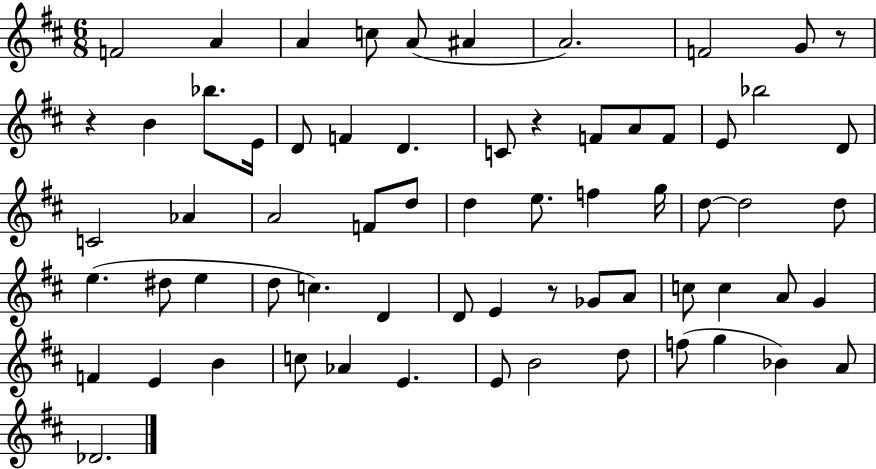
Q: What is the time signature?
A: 6/8